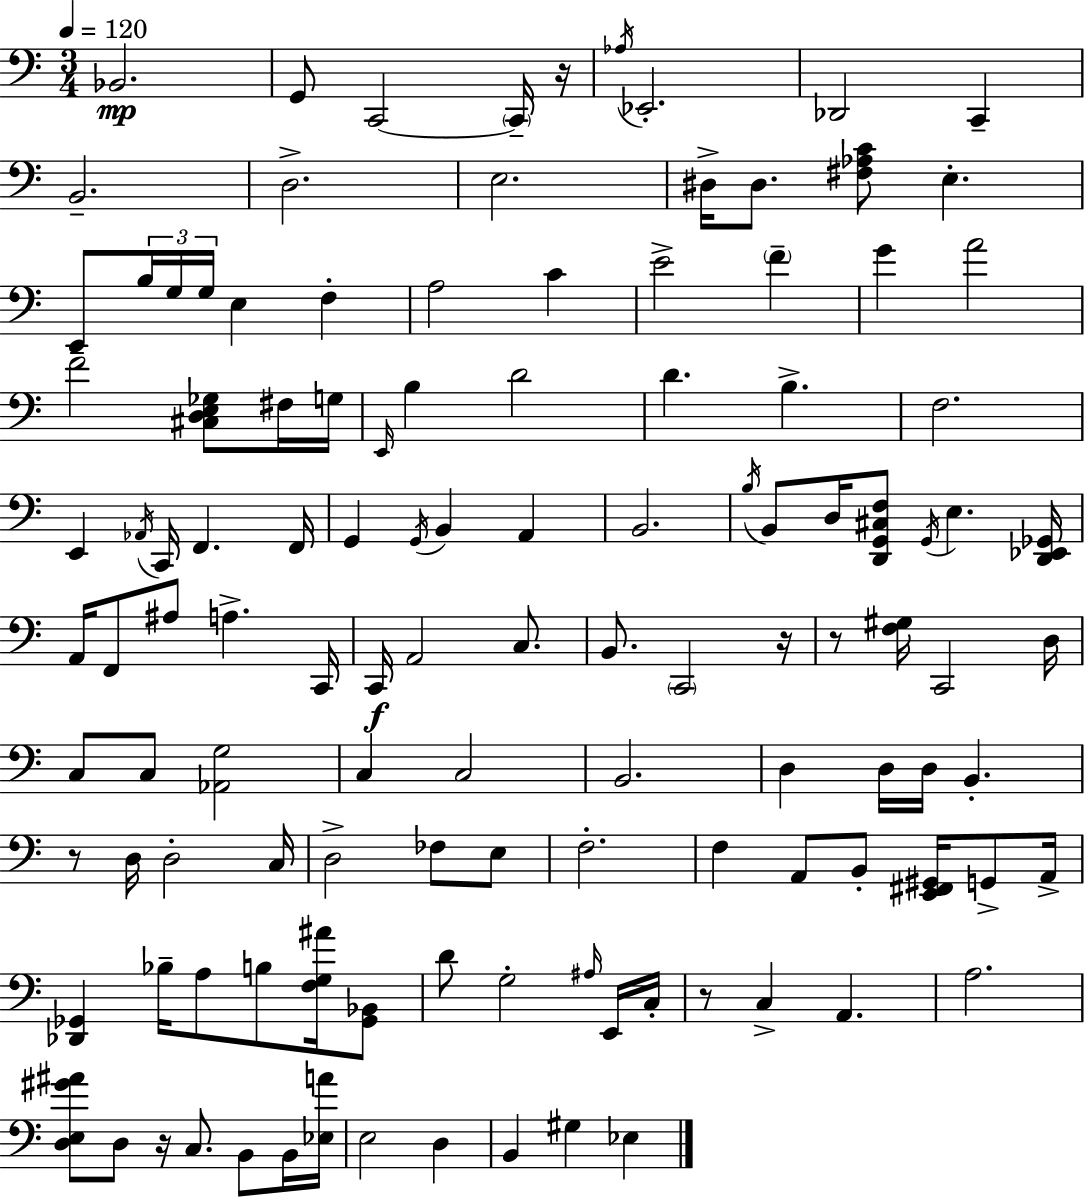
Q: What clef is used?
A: bass